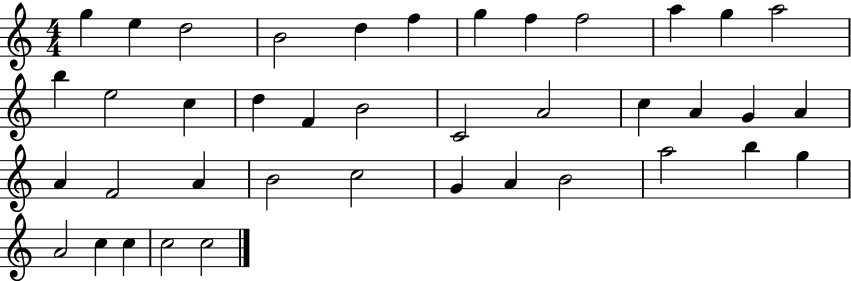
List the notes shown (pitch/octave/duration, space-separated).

G5/q E5/q D5/h B4/h D5/q F5/q G5/q F5/q F5/h A5/q G5/q A5/h B5/q E5/h C5/q D5/q F4/q B4/h C4/h A4/h C5/q A4/q G4/q A4/q A4/q F4/h A4/q B4/h C5/h G4/q A4/q B4/h A5/h B5/q G5/q A4/h C5/q C5/q C5/h C5/h